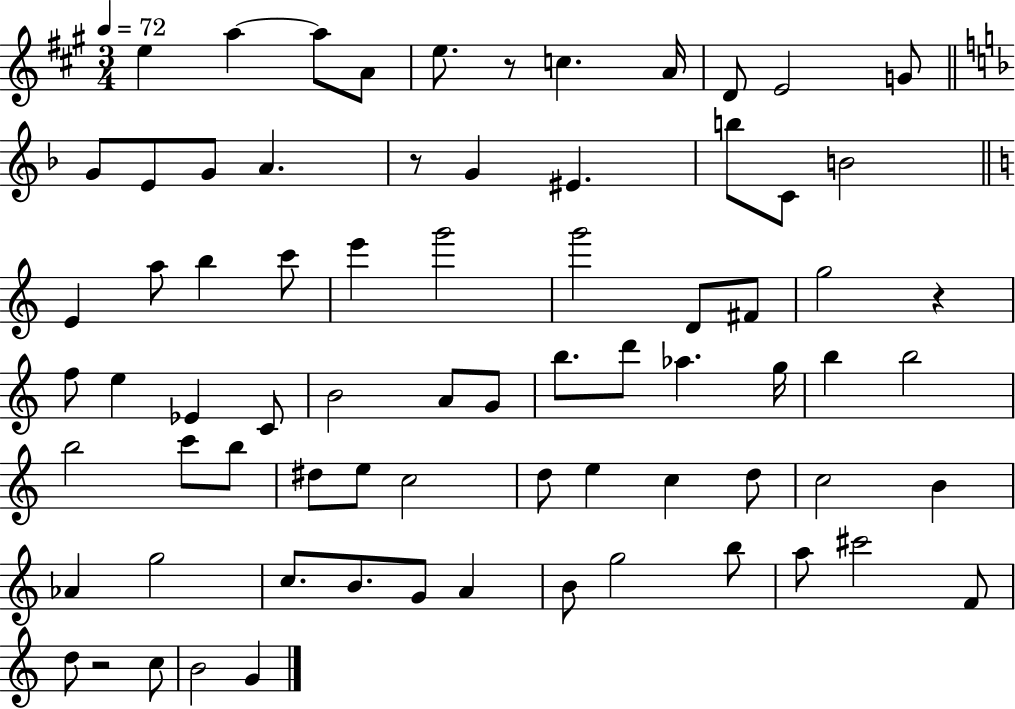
E5/q A5/q A5/e A4/e E5/e. R/e C5/q. A4/s D4/e E4/h G4/e G4/e E4/e G4/e A4/q. R/e G4/q E#4/q. B5/e C4/e B4/h E4/q A5/e B5/q C6/e E6/q G6/h G6/h D4/e F#4/e G5/h R/q F5/e E5/q Eb4/q C4/e B4/h A4/e G4/e B5/e. D6/e Ab5/q. G5/s B5/q B5/h B5/h C6/e B5/e D#5/e E5/e C5/h D5/e E5/q C5/q D5/e C5/h B4/q Ab4/q G5/h C5/e. B4/e. G4/e A4/q B4/e G5/h B5/e A5/e C#6/h F4/e D5/e R/h C5/e B4/h G4/q